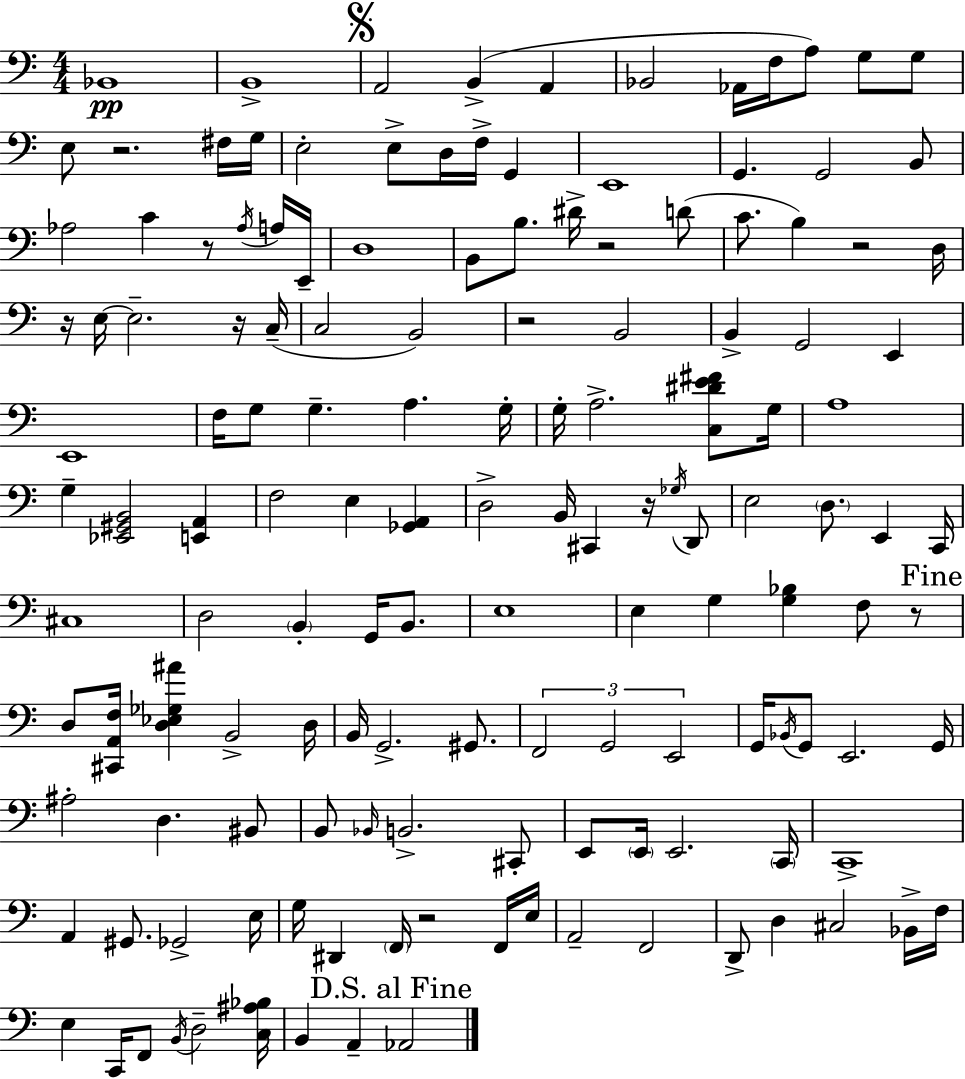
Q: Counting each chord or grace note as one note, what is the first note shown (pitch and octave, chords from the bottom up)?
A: Bb2